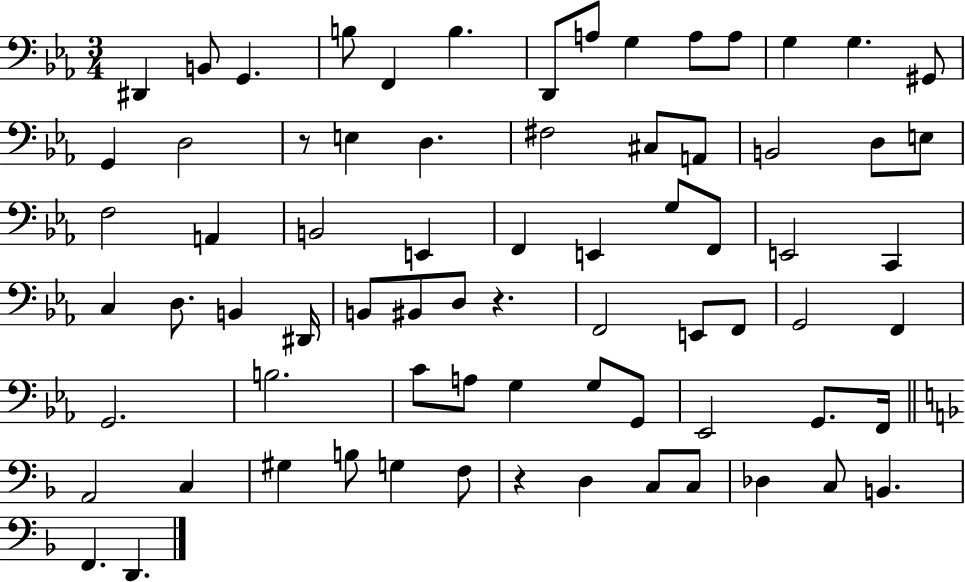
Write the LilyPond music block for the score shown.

{
  \clef bass
  \numericTimeSignature
  \time 3/4
  \key ees \major
  dis,4 b,8 g,4. | b8 f,4 b4. | d,8 a8 g4 a8 a8 | g4 g4. gis,8 | \break g,4 d2 | r8 e4 d4. | fis2 cis8 a,8 | b,2 d8 e8 | \break f2 a,4 | b,2 e,4 | f,4 e,4 g8 f,8 | e,2 c,4 | \break c4 d8. b,4 dis,16 | b,8 bis,8 d8 r4. | f,2 e,8 f,8 | g,2 f,4 | \break g,2. | b2. | c'8 a8 g4 g8 g,8 | ees,2 g,8. f,16 | \break \bar "||" \break \key f \major a,2 c4 | gis4 b8 g4 f8 | r4 d4 c8 c8 | des4 c8 b,4. | \break f,4. d,4. | \bar "|."
}